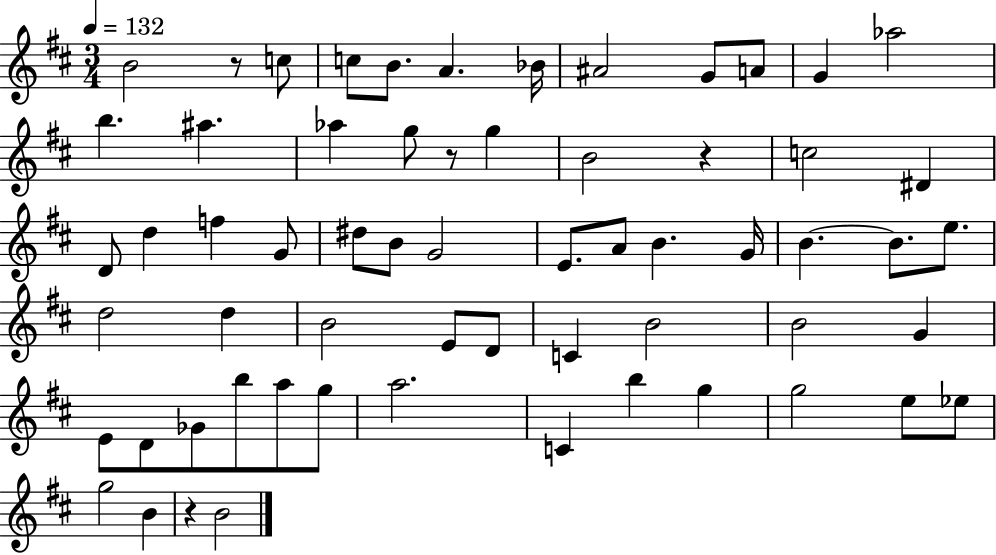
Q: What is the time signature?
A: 3/4